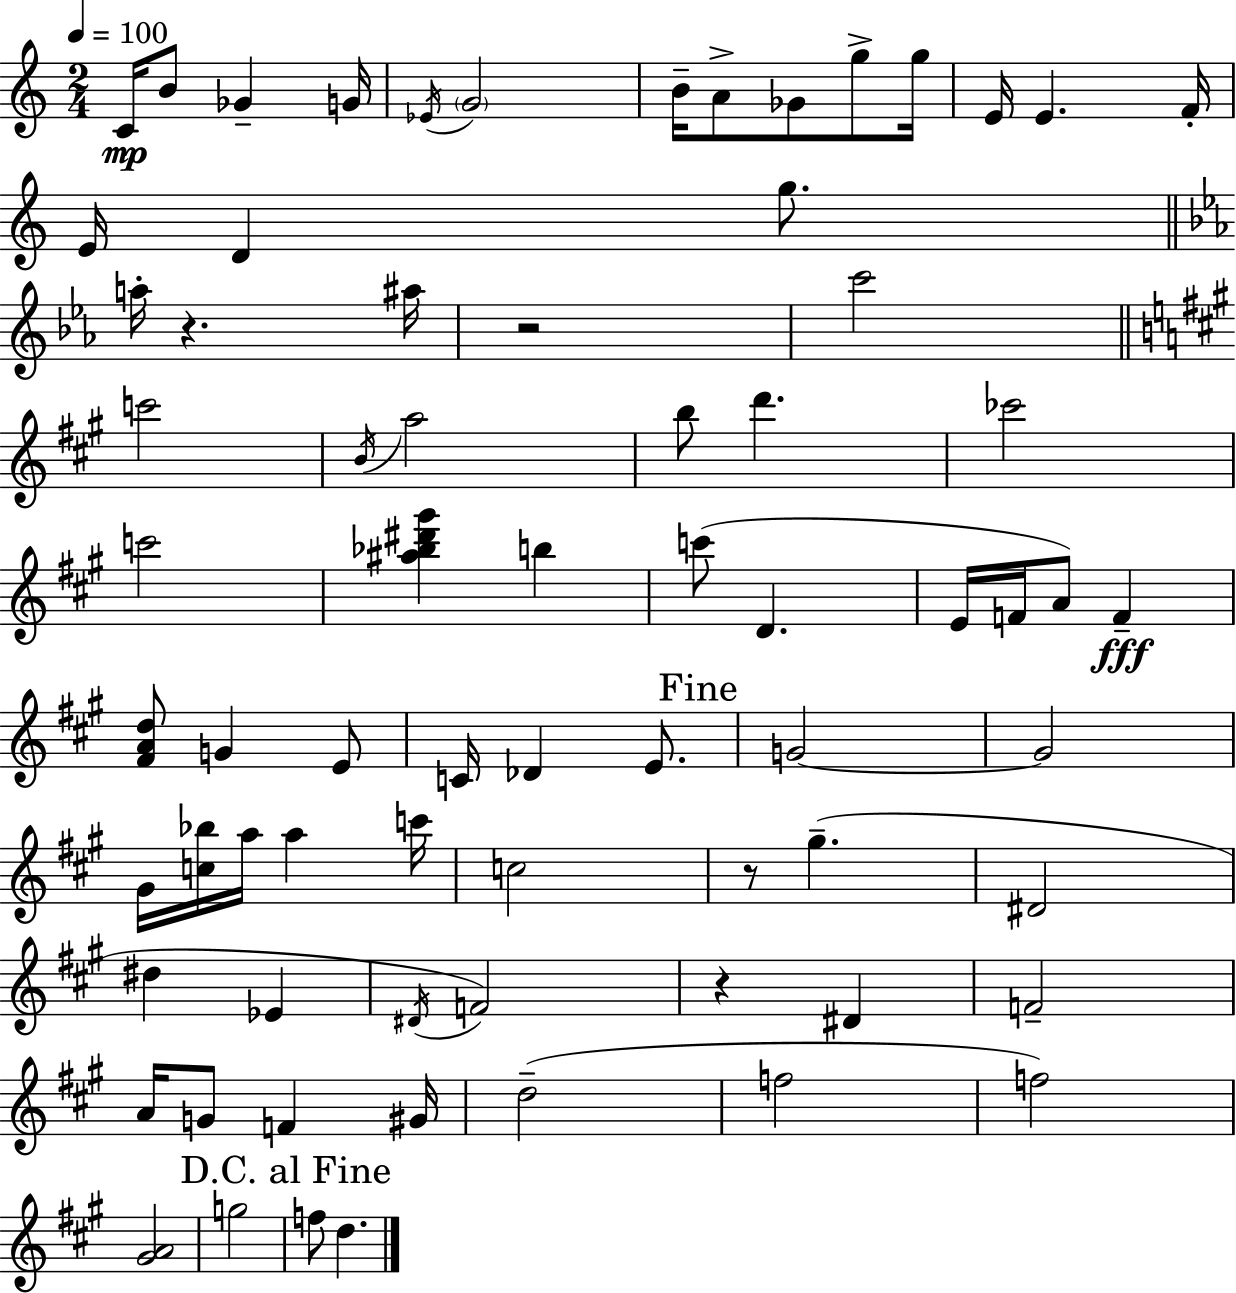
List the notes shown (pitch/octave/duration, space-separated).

C4/s B4/e Gb4/q G4/s {Eb4/s} G4/h B4/s A4/e Gb4/e G5/e G5/s E4/s E4/q. F4/s E4/s D4/q G5/e. A5/s R/q. A#5/s R/h C6/h C6/h {B4/s} A5/h B5/e D6/q. Cb6/h C6/h [A#5,Bb5,D#6,G#6]/q B5/q C6/e D4/q. E4/s F4/s A4/e F4/q [F#4,A4,D5]/e G4/q E4/e C4/s Db4/q E4/e. G4/h G4/h G#4/s [C5,Bb5]/s A5/s A5/q C6/s C5/h R/e G#5/q. D#4/h D#5/q Eb4/q {D#4/s} F4/h R/q D#4/q F4/h A4/s G4/e F4/q G#4/s D5/h F5/h F5/h [G#4,A4]/h G5/h F5/e D5/q.